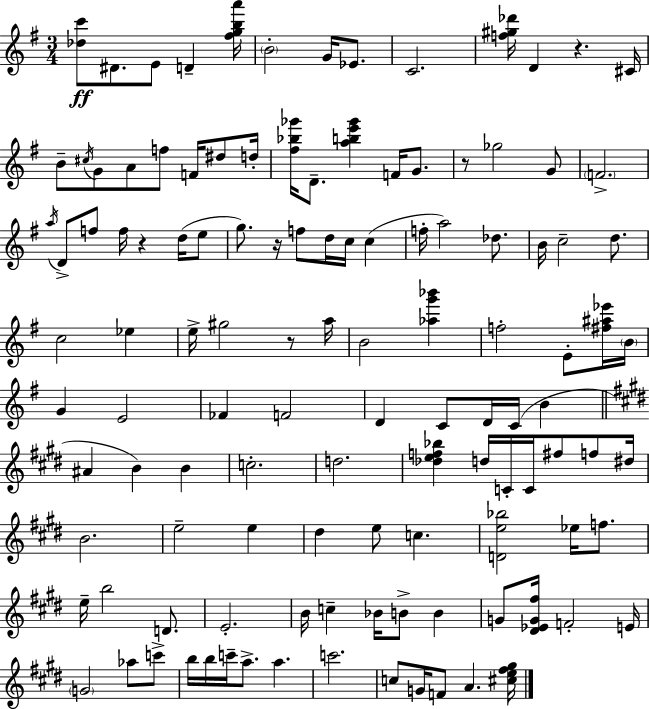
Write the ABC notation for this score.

X:1
T:
M:3/4
L:1/8
K:Em
!ff![_dc'] ^D3/2 E !tenuto!=D2 [fgba']/2 | .B4 G/2 _E3/2 | C6 | [=f^g_d']/2 =D2 z3 ^C/2 |
!tenuto!B {/^c/2} G A =f =F/2 ^d .=d/2 | [f_b_g']/2 !tenuto!D3/2 [a=be'_g']2 =F/2 =G3/2 | z _g4 =G | !accent!=F6 |
{/a/2} !accent!D =f =f/2 z2 (d/2 e | g3/2) z/2 =f d/2 c/2 (c2 | .=f/2 a4) _d3/2 | B/2 !tenuto!c4 d3/2 |
c4 _e2 | !accent!e/2 ^g4 z a/2 | B4 [_ag'_b']2 | .=f4 .E [^f^a_e']/2 B/2 |
G2 E4 | _F2 =F4 | D2 C D/2 (C/2 B2 ||
K:E
^A2 B2) B2 | .=c6 | =d6 | [_de=f_b]2 =d/2 .=C/2 =C/2 ^f =f ^d/2 |
B6 | !tenuto!e4 e2 | d2 e =c3 | [=De_b]4 _e/2 =f3/2 |
!tenuto!e/2 b4 =D3/2 | .E6 | B/2 !tenuto!=c2 _B/2 !accent!=B =B2 | =G [D_E=Gf]/2 .=F4 =E/2 |
=G4 _a !accent!=c' | b/2 b/2 !tenuto!=c'/2 !accent!a3/2 a3 | =c'6 | =c =G/2 =F A3 [^ce^f^g]/2 |]